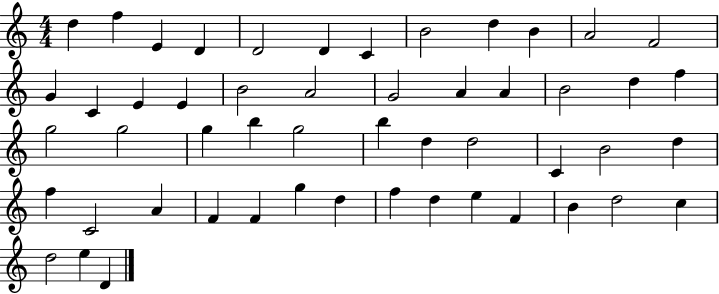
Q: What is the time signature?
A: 4/4